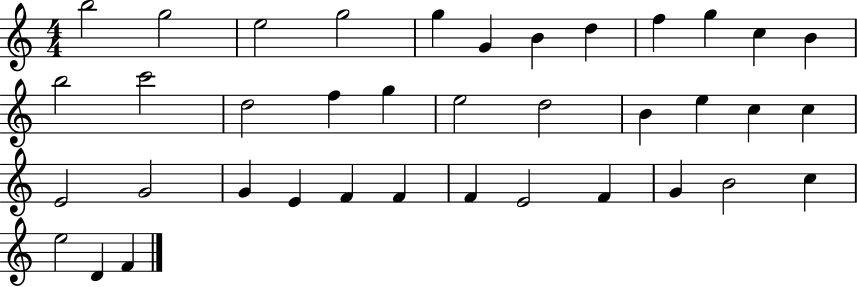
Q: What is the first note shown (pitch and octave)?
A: B5